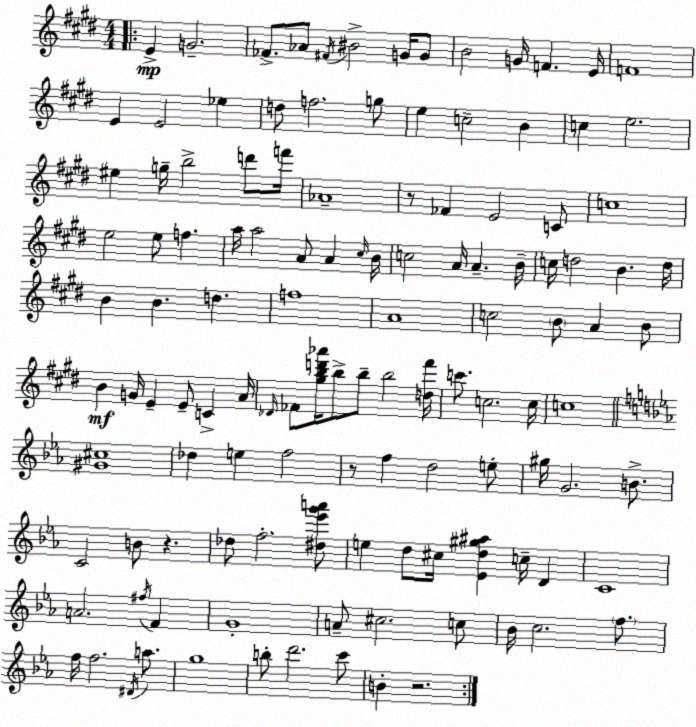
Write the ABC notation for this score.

X:1
T:
M:4/4
L:1/8
K:E
|: !mp!!accent!E2 !tenuto!=G6 | !accent!_F3/2 _A {/^F/2} !accent!^B4 =G/2 =G | B4 =G/2 =F3 E/2 | =F8 |
E2 E4 _e2 | =d =f6 =g | e2 !tenuto!=c4 B2 | =c2 e6 |
^e2 !tenuto!=g/2 !accent!b4 =d' =f'/2 | !tenuto!_A8 | z _F2 E4 =C | =c8 |
e4 e =f3 | a/2 a4 A A2 {c/2} B/2 | =c4 A/2 !tenuto!A3 !tenuto!B/2 | =c/2 =d4 B3 =d/2 |
B2 B3 =d3 | =f8 | A8 | =c4 B A2 B |
!mf!B2 =G/2 !tenuto!E2 !tenuto!E !accent!=C2 A/2 | {_D/2} _F [gb=d'_a']/2 !accent!b !tenuto!b b4 [=d^f']/2 | =c'3/2 =c6 =c/2 | =c8 ||
K:Eb
[^G^c]8 | _d2 =e2 f4 | z f2 d4 .=e | ^g/2 =G6 !accent!=B3/2 |
C4 =B z3 | _d .f6 [^de'g'=a'] | =e2 d ^c/2 [_Ed^g^a]2 !tenuto!=c/2 D2 | C8 |
=A6 {/^f/2} =F2 | .G8 | !tenuto!=A ^c6 =c | B/2 c6 f3/2 |
f/2 f6 {/^D/2} =a3/2 | g8 | .=b d'6 c' | .=B2 z6 :|